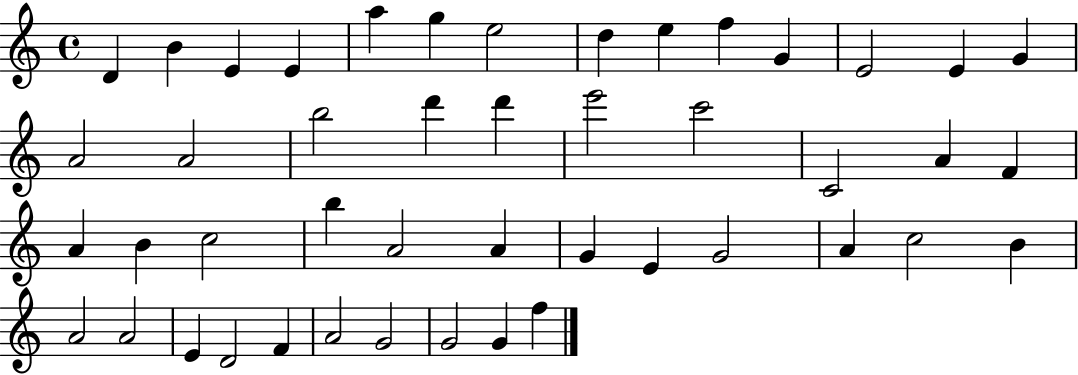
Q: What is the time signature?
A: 4/4